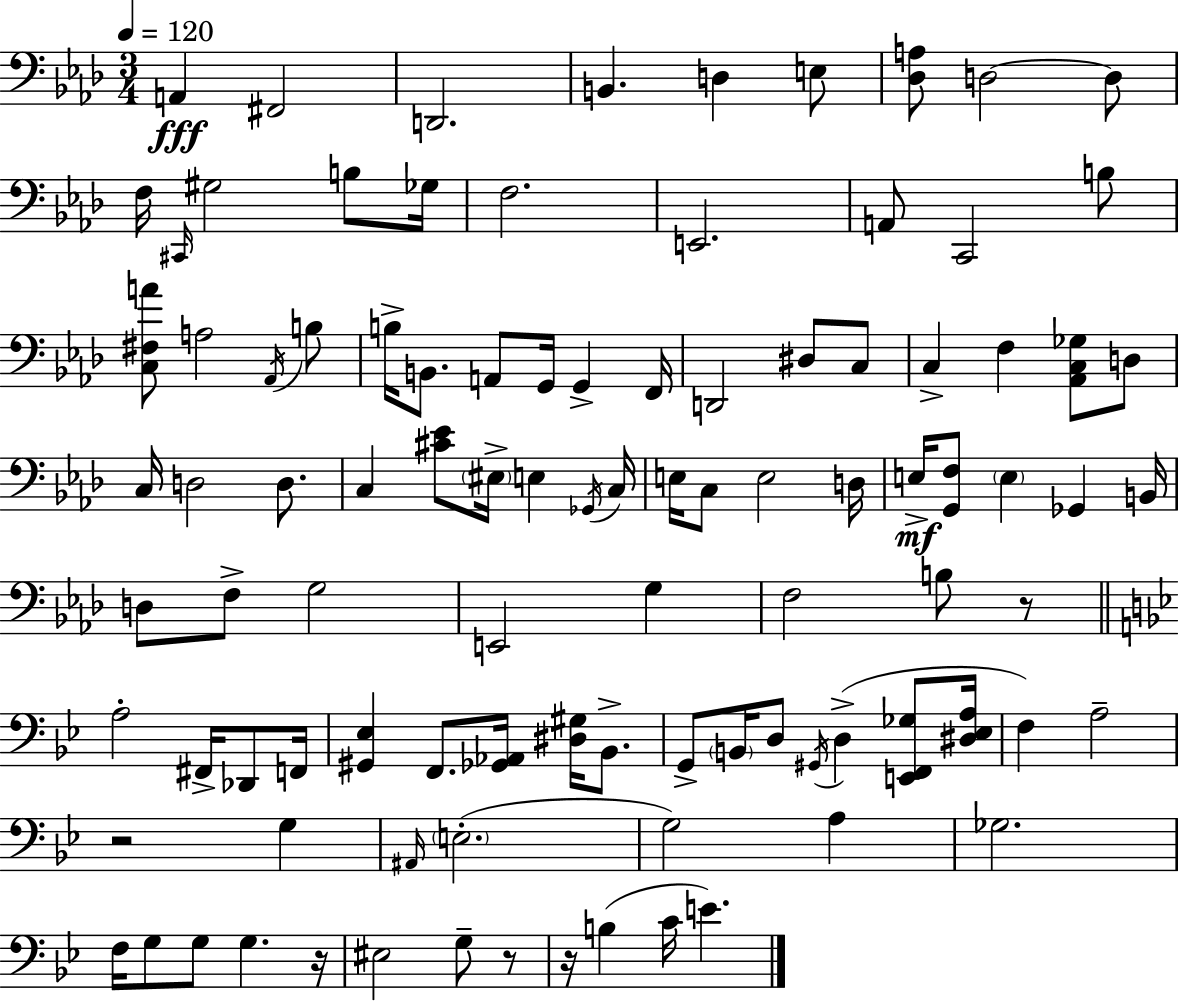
A2/q F#2/h D2/h. B2/q. D3/q E3/e [Db3,A3]/e D3/h D3/e F3/s {C#2/s} G#3/h B3/e Gb3/s F3/h. E2/h. A2/e C2/h B3/e [C3,F#3,A4]/e A3/h {Ab2/s} B3/e B3/s B2/e. A2/e G2/s G2/q F2/s D2/h D#3/e C3/e C3/q F3/q [Ab2,C3,Gb3]/e D3/e C3/s D3/h D3/e. C3/q [C#4,Eb4]/e E#3/s E3/q {Gb2/s} C3/s E3/s C3/e E3/h D3/s E3/s [G2,F3]/e E3/q Gb2/q B2/s D3/e F3/e G3/h E2/h G3/q F3/h B3/e R/e A3/h F#2/s Db2/e F2/s [G#2,Eb3]/q F2/e. [Gb2,Ab2]/s [D#3,G#3]/s Bb2/e. G2/e B2/s D3/e {G#2/s} D3/q [E2,F2,Gb3]/e [D#3,Eb3,A3]/s F3/q A3/h R/h G3/q {A#2/s} E3/h. G3/h A3/q Gb3/h. F3/s G3/e G3/e G3/q. R/s E#3/h G3/e R/e R/s B3/q C4/s E4/q.